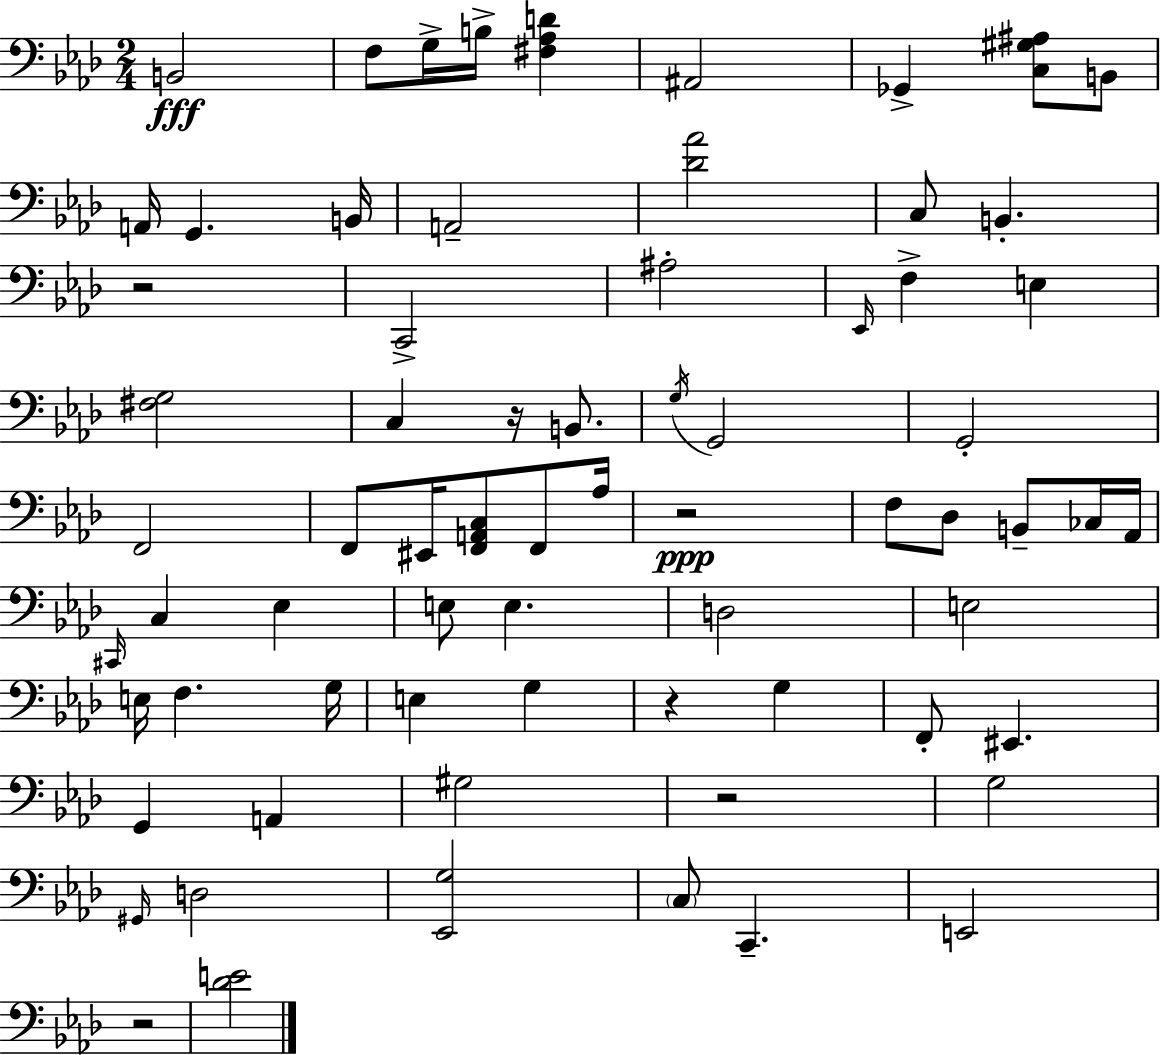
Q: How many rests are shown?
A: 6